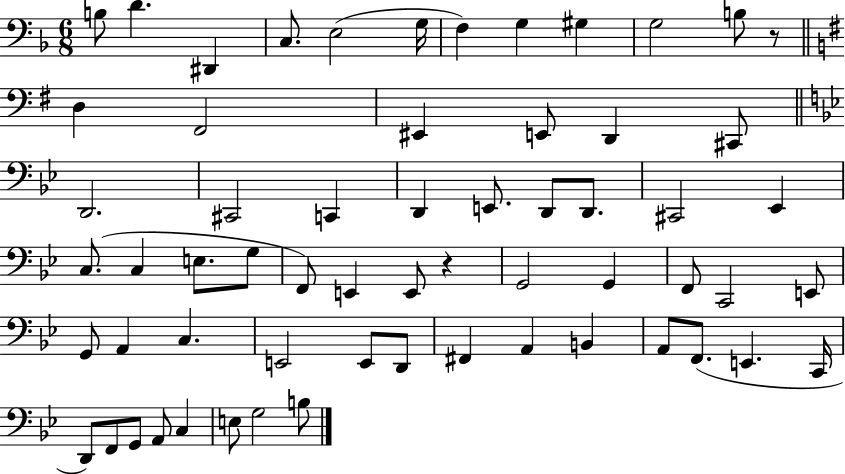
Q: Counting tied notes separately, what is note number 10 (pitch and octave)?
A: G3